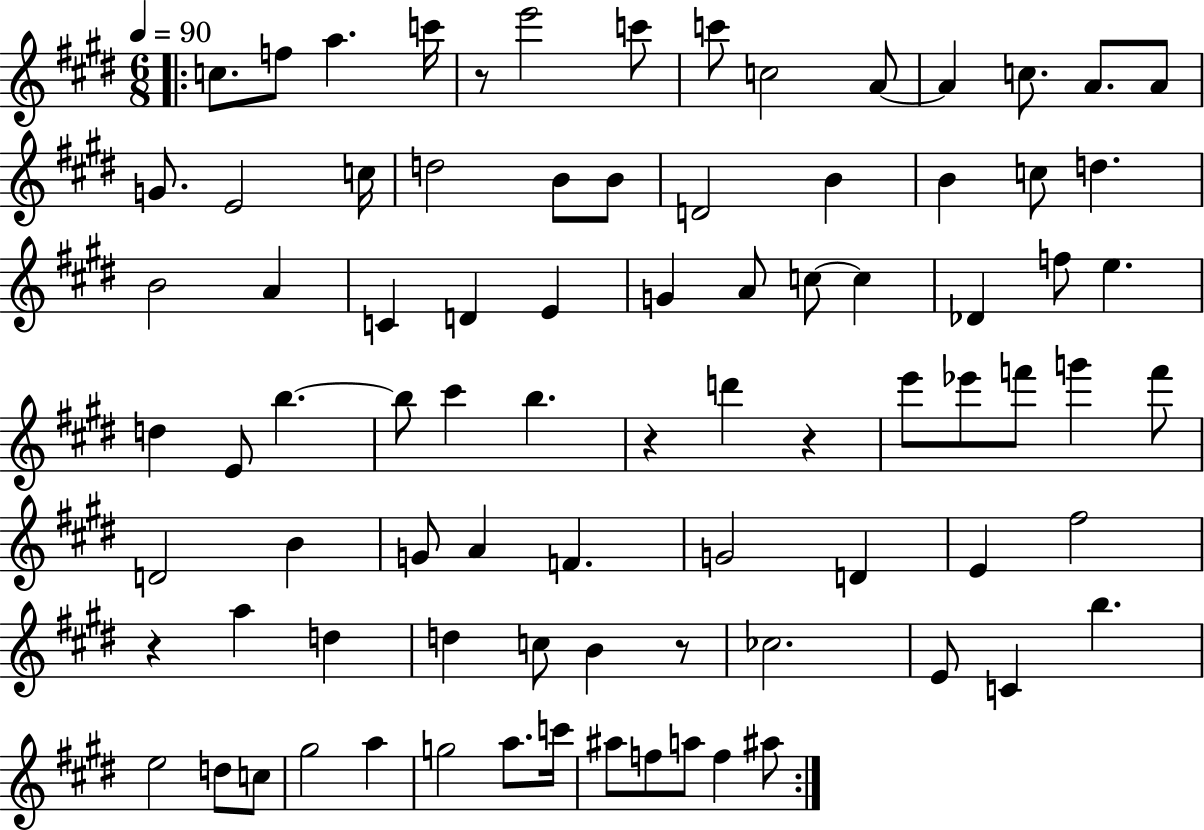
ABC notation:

X:1
T:
M:6/8
L:1/8
Q:1/4=90
K:E
|: =c3/2 =f a3 =c'/2 | z e'4 =c' | =c' =c4 A- | A2 =c3/2 A3/2 A |
=G3/2 E4 =c/2 | =d4 B B | =D4 B2 | B2 =c =d3 |
B4 A2 | =C2 =D2 E2 | =G2 A =c- =c2 | _D2 =f e3 |
=d2 E b3- | b c'2 b3 | z2 =d'2 z2 | e' _e' =f' =g'2 =f' |
=D4 B2 | =G A2 =F3 | =G4 =D2 | E2 f4 |
z2 a2 =d2 | =d2 =c B2 z | _c6 | E =C2 b3 |
e4 =d =c | g4 a2 | =g4 a3/2 =c'/2 | ^a =f =a =f2 ^a :|